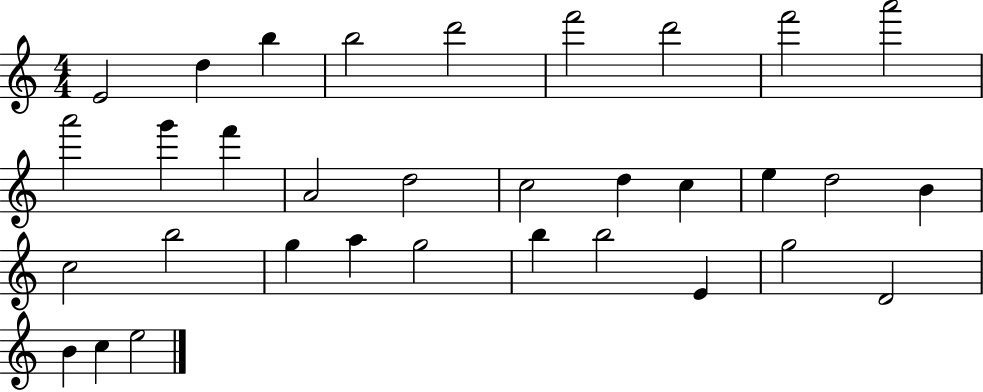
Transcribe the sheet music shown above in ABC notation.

X:1
T:
M:4/4
L:1/8
K:C
E4 d2 b2 | b4 d'4 | f'4 d'4 | f'4 a'4 |
a'4 g'2 f'2 | A4 d4 | c4 d2 c2 | e2 d4 B2 |
c4 b4 | g2 a2 g4 | b2 b4 E2 | g4 D4 |
B2 c2 e4 |]